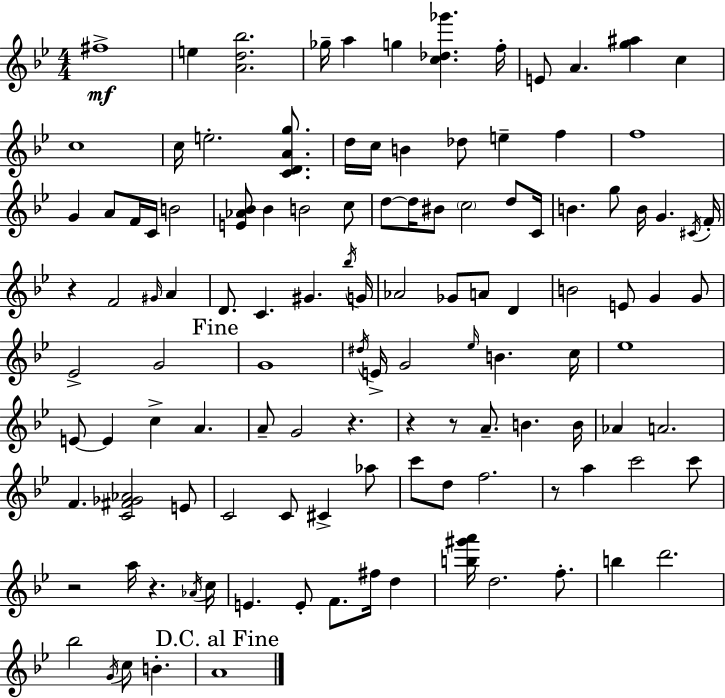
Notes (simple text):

F#5/w E5/q [A4,D5,Bb5]/h. Gb5/s A5/q G5/q [C5,Db5,Gb6]/q. F5/s E4/e A4/q. [G5,A#5]/q C5/q C5/w C5/s E5/h. [C4,D4,A4,G5]/e. D5/s C5/s B4/q Db5/e E5/q F5/q F5/w G4/q A4/e F4/s C4/s B4/h [E4,Ab4,Bb4]/e Bb4/q B4/h C5/e D5/e D5/s B#4/e C5/h D5/e C4/s B4/q. G5/e B4/s G4/q. {C#4/s} F4/s R/q F4/h {G#4/s} A4/q D4/e. C4/q. G#4/q. {Bb5/s} G4/s Ab4/h Gb4/e A4/e D4/q B4/h E4/e G4/q G4/e Eb4/h G4/h G4/w {D#5/s} E4/s G4/h {Eb5/s} B4/q. C5/s Eb5/w E4/e E4/q C5/q A4/q. A4/e G4/h R/q. R/q R/e A4/e. B4/q. B4/s Ab4/q A4/h. F4/q. [C4,F#4,Gb4,Ab4]/h E4/e C4/h C4/e C#4/q Ab5/e C6/e D5/e F5/h. R/e A5/q C6/h C6/e R/h A5/s R/q. {Ab4/s} C5/s E4/q. E4/e F4/e. F#5/s D5/q [B5,G#6,A6]/s D5/h. F5/e. B5/q D6/h. Bb5/h {G4/s} C5/e B4/q. A4/w